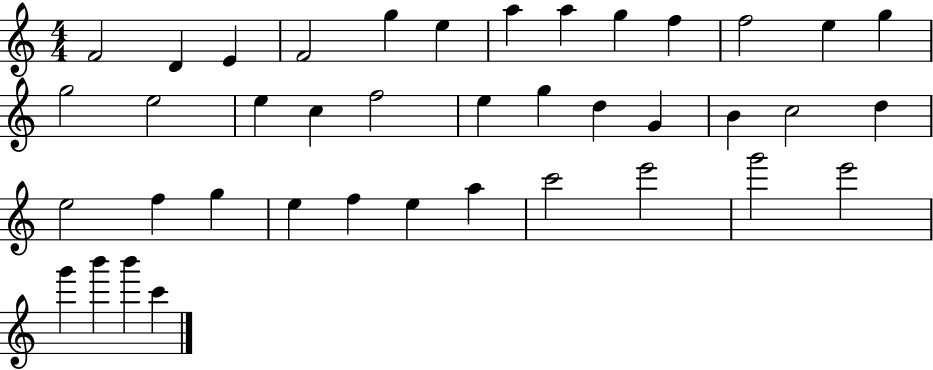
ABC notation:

X:1
T:
M:4/4
L:1/8
K:C
F4 D2 E2 | F4 g2 e2 | a2 a2 g2 f2 | f4 e2 g2 |
g4 e4 | e2 c2 f4 | e2 g2 d2 G2 | B2 c4 d2 |
e4 f2 g2 | e2 f2 e2 a2 | c'4 e'4 | g'4 e'4 |
g'2 b'2 b'2 c'2 |]